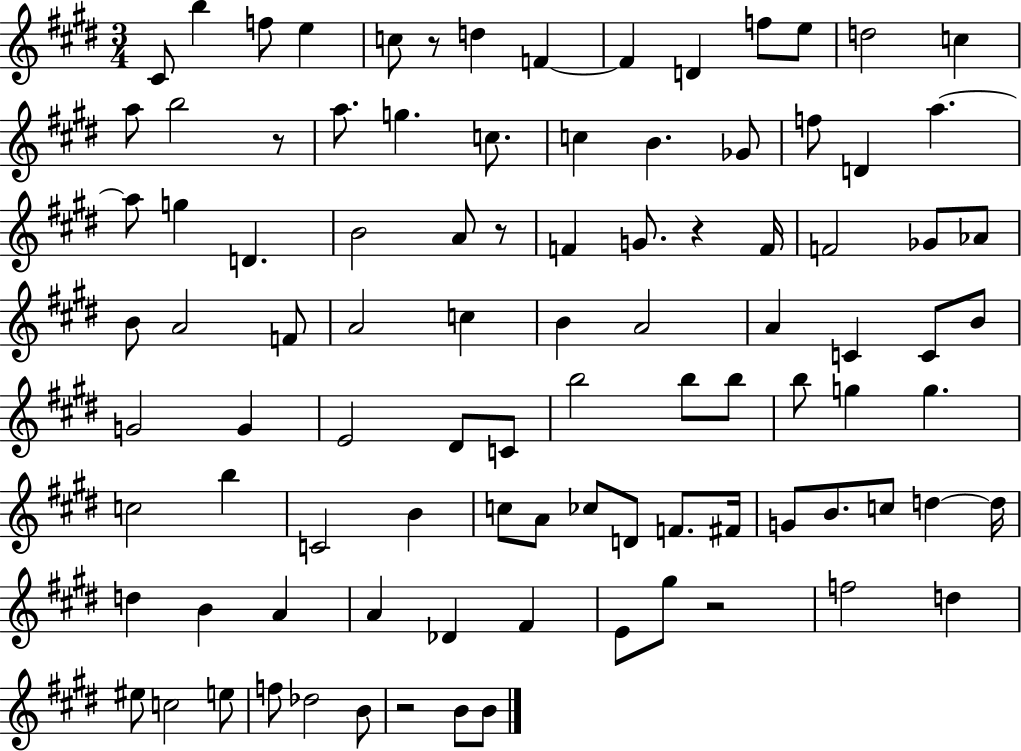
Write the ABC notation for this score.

X:1
T:
M:3/4
L:1/8
K:E
C b2 =f e2 | =c z =d2 =F2- | =F2 =D2 =f e | =d4 =c2 |
a b4 z | a3/2 =g3 =c3/2 | =c2 B3 _G | =f =D2 a3- |
a =g2 =D3 | B4 A z | =F2 =G3/2 z2 =F/2 | =F4 _G _A |
B A4 =F | A4 =c2 | B2 A4 | A2 =C2 =C B |
=G4 =G2 | E4 D =C | b4 b b | b =g2 =g3 |
=c4 b2 | =C4 B2 | =c A _c =D =F3/2 ^F/2 | =G B3/2 =c =d2- =d/2 |
=d2 B2 A2 | A2 _D2 F2 | E g z4 | =f4 =d2 |
^e =c4 =e | =f _d4 B | z4 B B |]